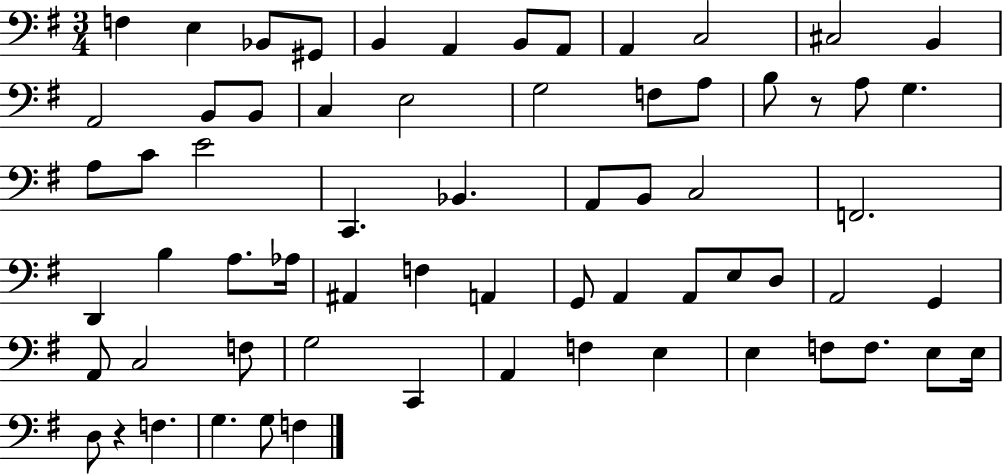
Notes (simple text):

F3/q E3/q Bb2/e G#2/e B2/q A2/q B2/e A2/e A2/q C3/h C#3/h B2/q A2/h B2/e B2/e C3/q E3/h G3/h F3/e A3/e B3/e R/e A3/e G3/q. A3/e C4/e E4/h C2/q. Bb2/q. A2/e B2/e C3/h F2/h. D2/q B3/q A3/e. Ab3/s A#2/q F3/q A2/q G2/e A2/q A2/e E3/e D3/e A2/h G2/q A2/e C3/h F3/e G3/h C2/q A2/q F3/q E3/q E3/q F3/e F3/e. E3/e E3/s D3/e R/q F3/q. G3/q. G3/e F3/q